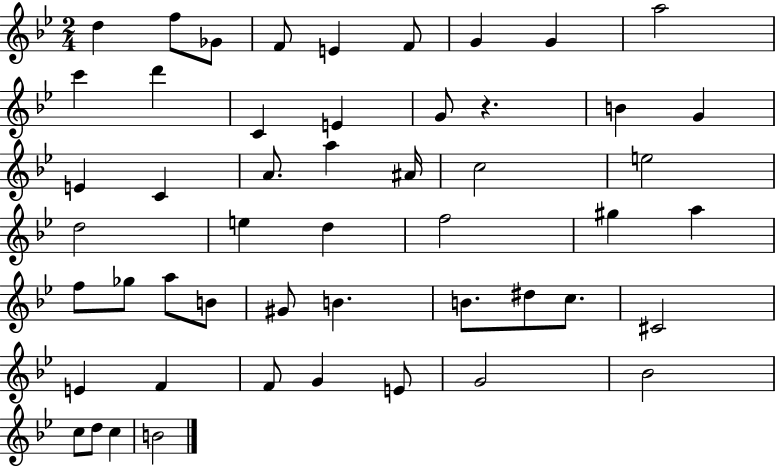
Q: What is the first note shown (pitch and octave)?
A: D5